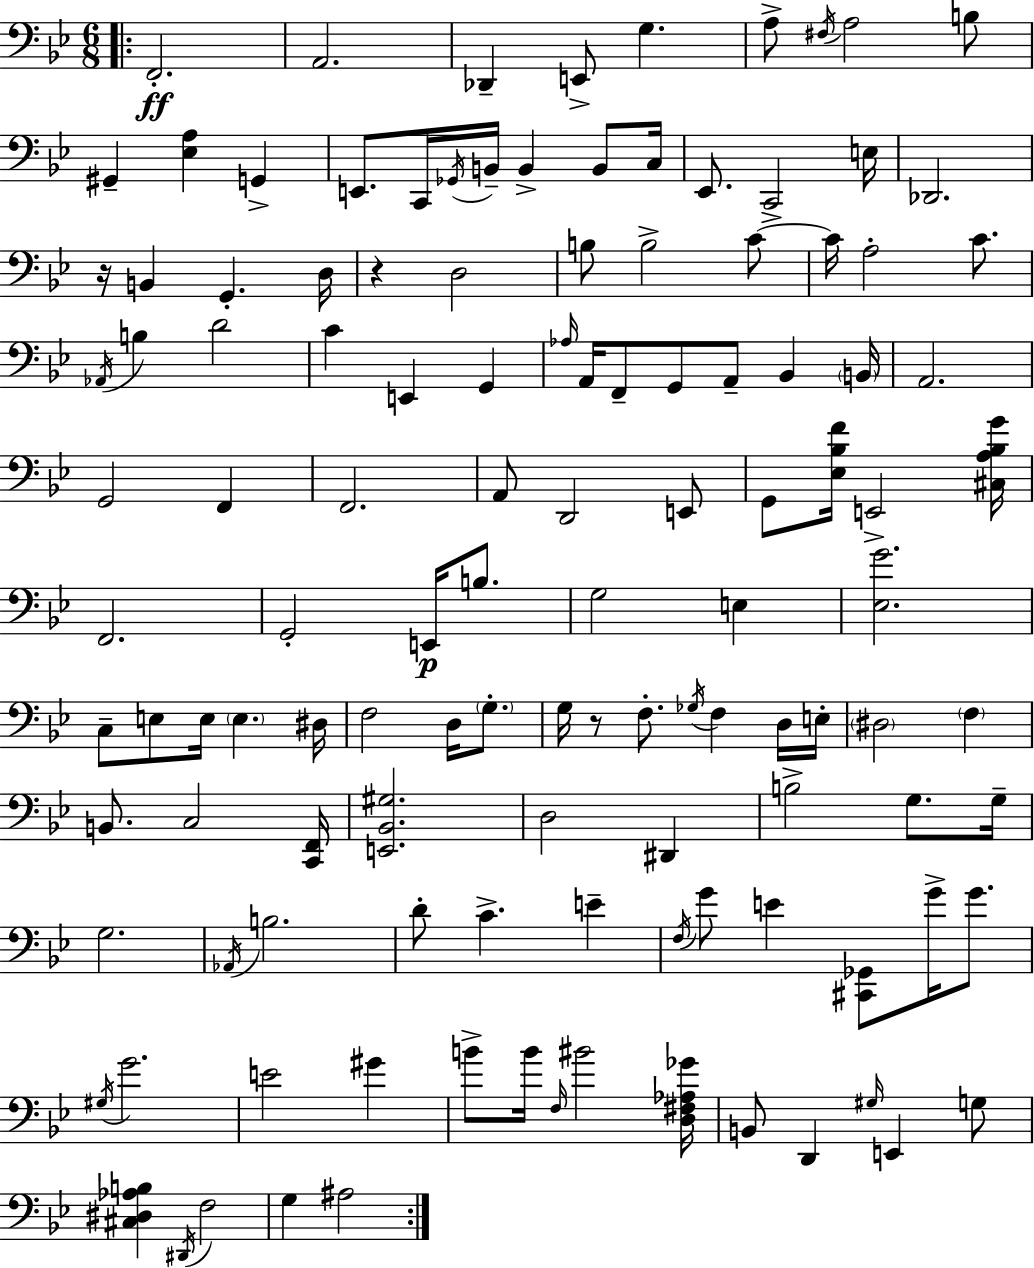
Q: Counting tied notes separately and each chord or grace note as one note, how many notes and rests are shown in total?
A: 123